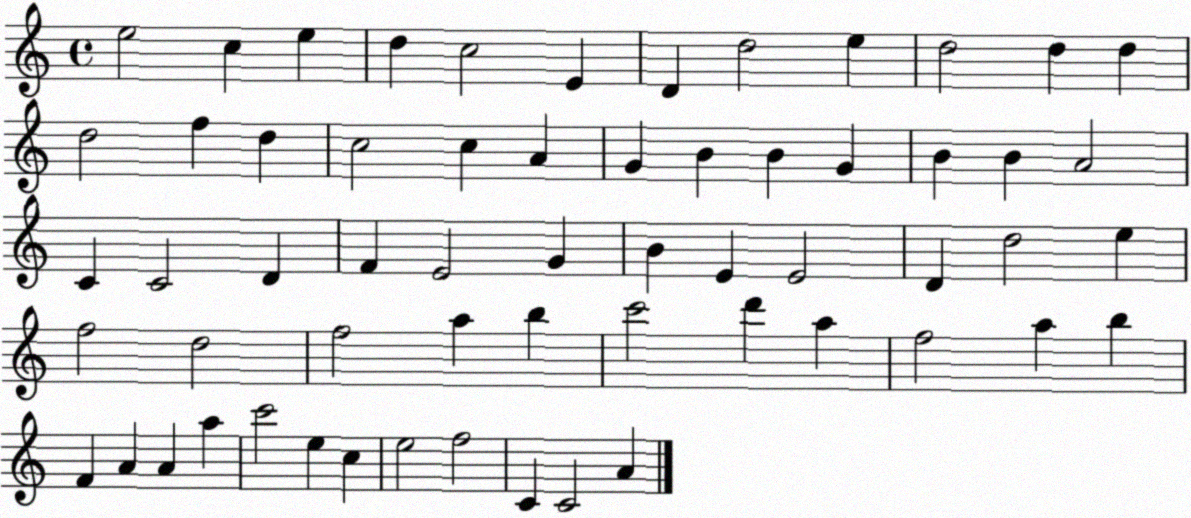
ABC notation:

X:1
T:
M:C
L:1/8
K:C
e4 c2 e2 | d2 c4 E2 | D2 d4 e2 | d4 d2 d2 |
d4 f2 d2 | c4 c2 A2 | G2 B2 B2 G2 | B2 B2 A4 |
C2 C4 D2 | F2 E4 G2 | B2 E2 E4 | D2 d4 e2 |
f4 d4 | f4 a2 b2 | c'4 d'2 a2 | f4 a2 b2 |
F2 A2 A2 a2 | c'4 e2 c2 | e4 f4 | C2 C4 A2 |]